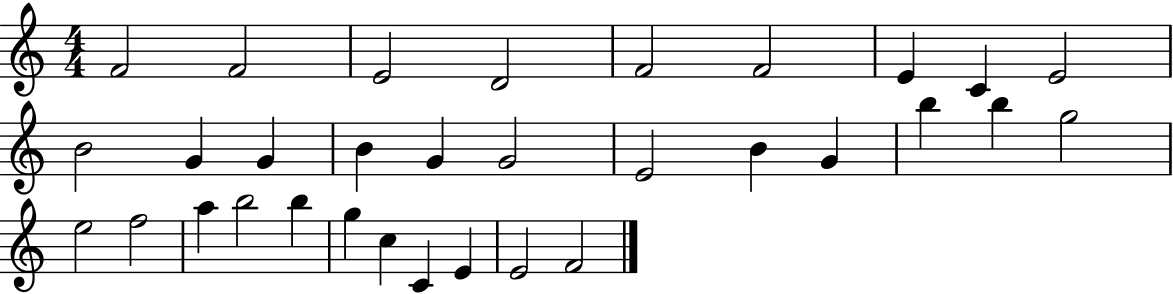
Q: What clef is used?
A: treble